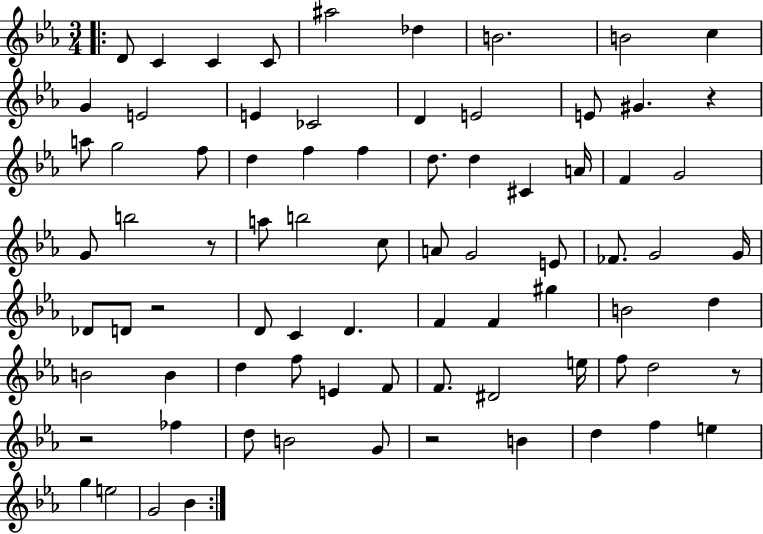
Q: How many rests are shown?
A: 6